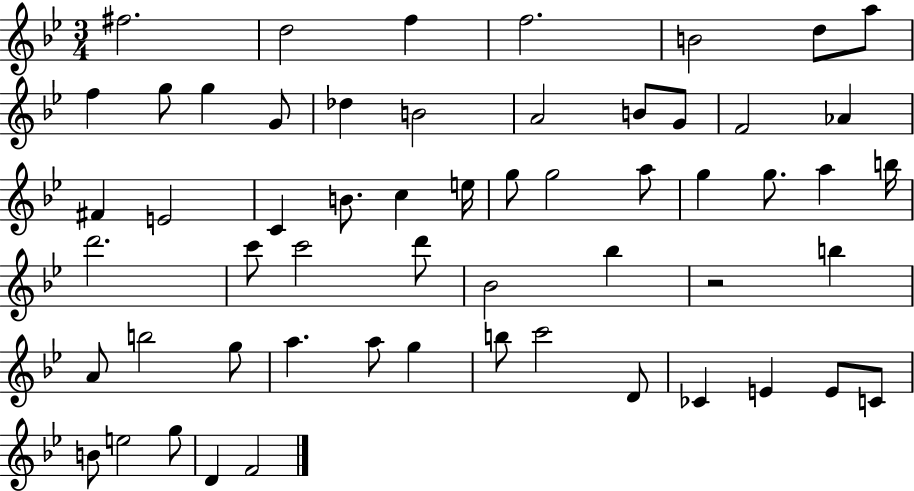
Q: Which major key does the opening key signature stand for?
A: Bb major